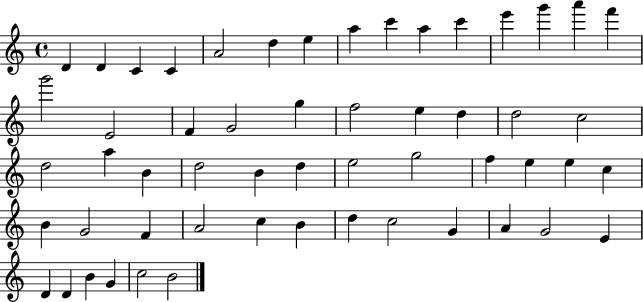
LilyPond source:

{
  \clef treble
  \time 4/4
  \defaultTimeSignature
  \key c \major
  d'4 d'4 c'4 c'4 | a'2 d''4 e''4 | a''4 c'''4 a''4 c'''4 | e'''4 g'''4 a'''4 f'''4 | \break g'''2 e'2 | f'4 g'2 g''4 | f''2 e''4 d''4 | d''2 c''2 | \break d''2 a''4 b'4 | d''2 b'4 d''4 | e''2 g''2 | f''4 e''4 e''4 c''4 | \break b'4 g'2 f'4 | a'2 c''4 b'4 | d''4 c''2 g'4 | a'4 g'2 e'4 | \break d'4 d'4 b'4 g'4 | c''2 b'2 | \bar "|."
}